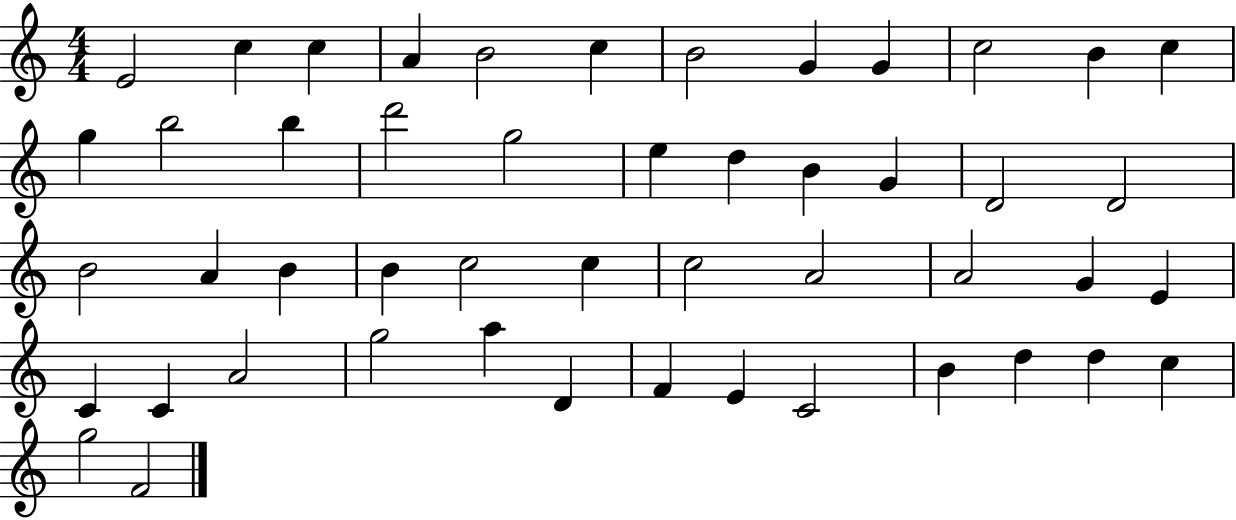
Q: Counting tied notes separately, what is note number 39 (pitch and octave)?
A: A5